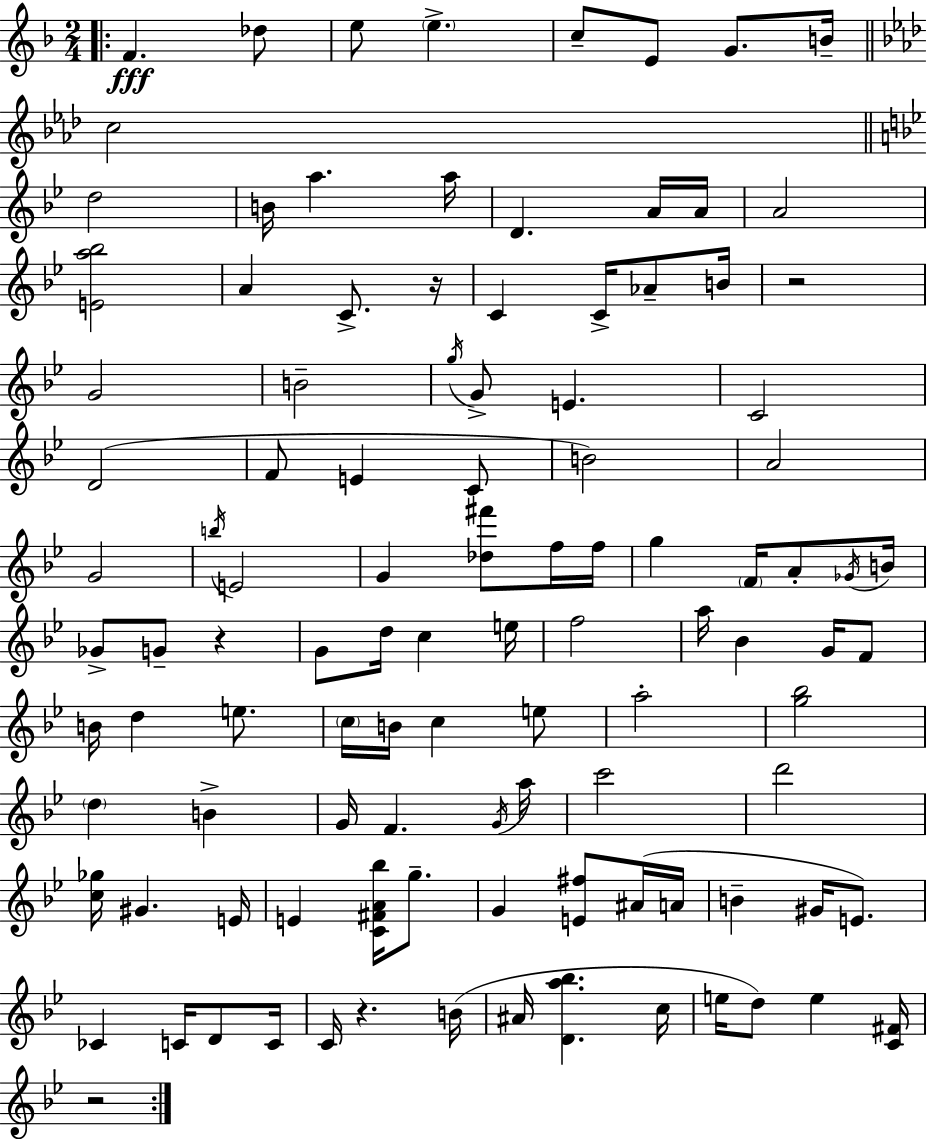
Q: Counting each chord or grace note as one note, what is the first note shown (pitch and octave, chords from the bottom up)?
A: F4